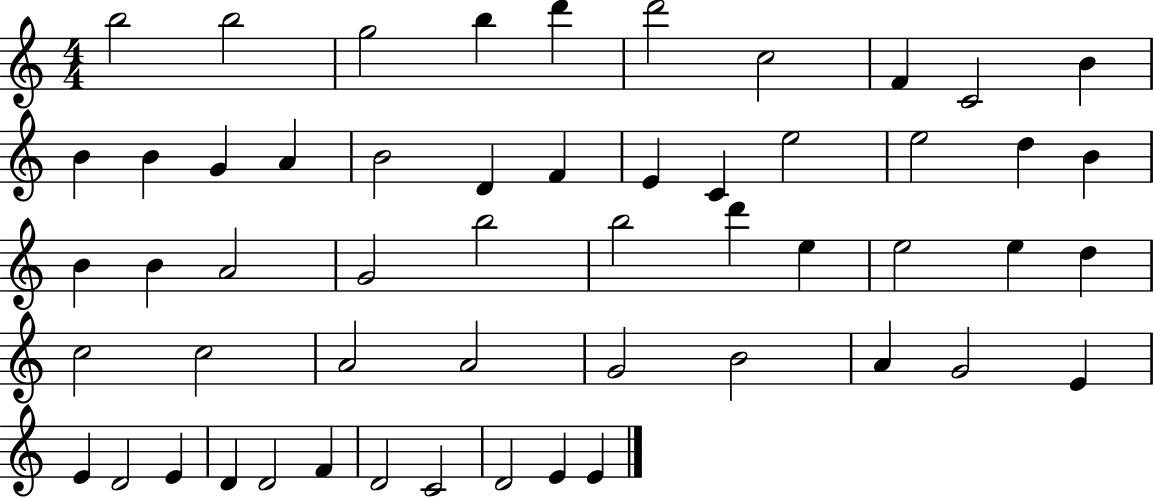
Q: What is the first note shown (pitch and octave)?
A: B5